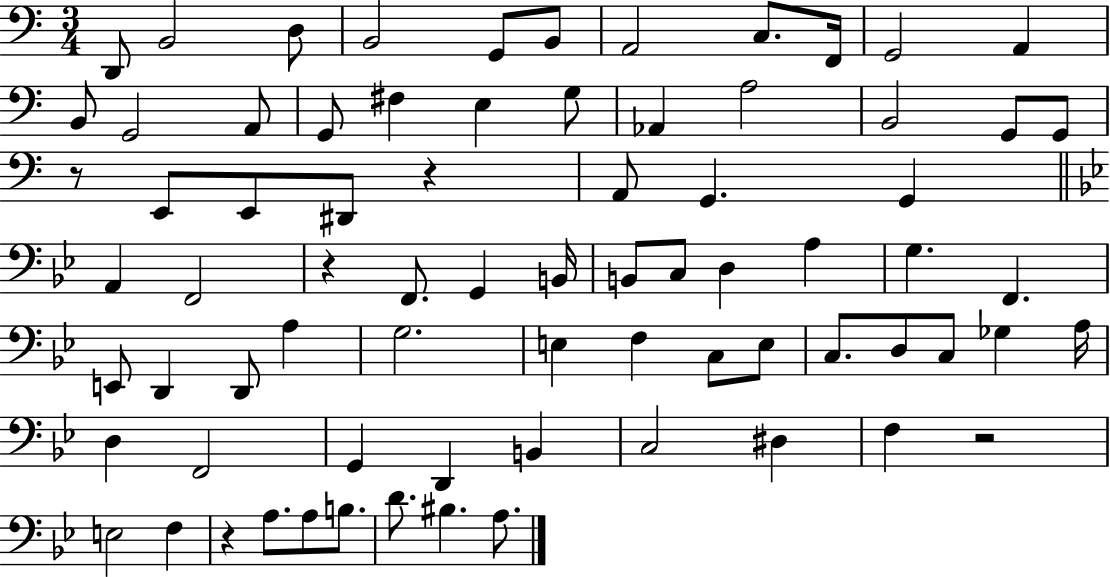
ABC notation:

X:1
T:
M:3/4
L:1/8
K:C clef=bass
D,, B,,4 D, | B,,4 G,, B,, | A,,4 C,3/2 F,,/2 | G,,4 A,,2 |
B,, G,,4 A,, | G,, ^F,2 E,2 G, | _A,,2 =A,4 | B,,4 G,, G,, |
z E,, E,, ^D,, z2 | A,, G,,3 G,,2 ||
K:Bb clef=bass
A,,2 F,,4 | z2 F,,3/2 G,,2 =B,,/2 | =B,, C, D,2 A,2 | G,3 F,,3 |
=E,, D,,2 D,, A,2 | G,6 | =E,2 F,2 C, =E, | C,3/2 D, C, _G,2 A,/2 |
D,2 F,,4 | G,,2 D,,2 =B,,2 | C,4 ^D,2 | F,2 z4 |
=E,4 F,2 | z2 A,3/2 A, =B,3/2 | D3/2 ^B,3 A,3/2 |]